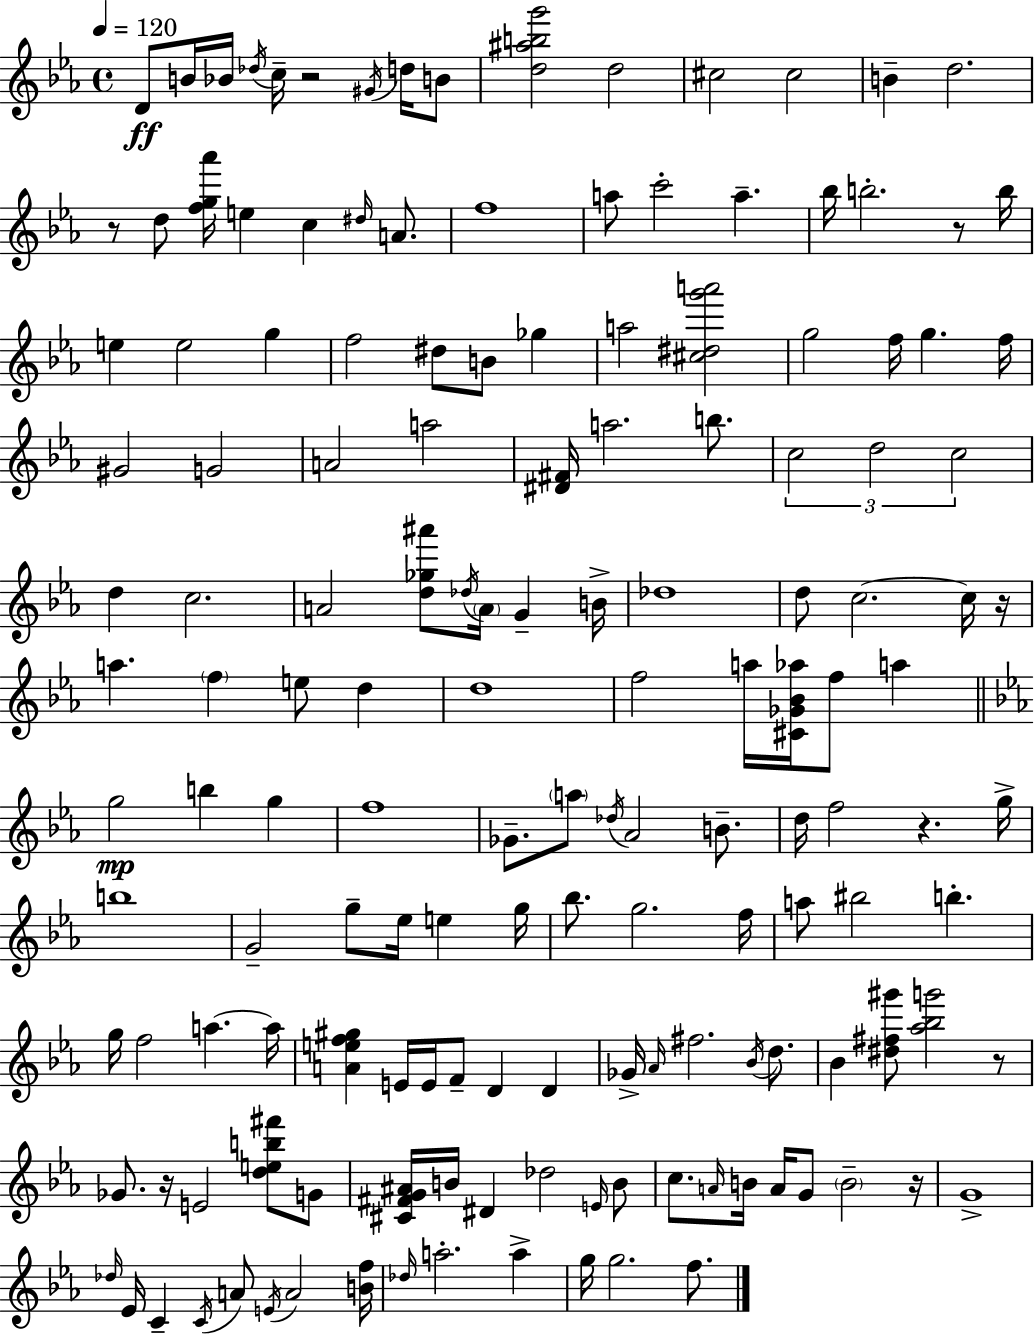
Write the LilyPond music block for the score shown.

{
  \clef treble
  \time 4/4
  \defaultTimeSignature
  \key ees \major
  \tempo 4 = 120
  d'8\ff b'16 bes'16 \acciaccatura { des''16 } c''16-- r2 \acciaccatura { gis'16 } d''16 b'8 | <d'' ais'' b'' g'''>2 d''2 | cis''2 cis''2 | b'4-- d''2. | \break r8 d''8 <f'' g'' aes'''>16 e''4 c''4 \grace { dis''16 } a'8. | f''1 | a''8 c'''2-. a''4.-- | bes''16 b''2.-. r8 b''16 | \break e''4 e''2 g''4 | f''2 dis''8 b'8 ges''4 | a''2 <cis'' dis'' g''' a'''>2 | g''2 f''16 g''4. f''16 | \break gis'2 g'2 | a'2 a''2 | <dis' fis'>16 a''2. b''8. | \tuplet 3/2 { c''2 d''2 c''2 } | \break d''4 c''2. | a'2 <d'' ges'' ais'''>8 \acciaccatura { des''16 } \parenthesize a'16 g'4-- b'16-> | des''1 | d''8 c''2.~ c''16 r16 | \break a''4. \parenthesize f''4 e''8 d''4 | d''1 | f''2 a''16 <cis' ges' bes' aes''>16 f''8 a''4 | \bar "||" \break \key ees \major g''2\mp b''4 g''4 | f''1 | ges'8.-- \parenthesize a''8 \acciaccatura { des''16 } aes'2 b'8.-- | d''16 f''2 r4. g''16-> | \break b''1 | g'2-- g''8-- ees''16 e''4 g''16 | bes''8. g''2. f''16 | a''8 bis''2 b''4.-. | \break g''16 f''2 a''4.~ a''16 | <a' e'' f'' gis''>4 e'16 e'16 f'8-- d'4 d'4 | ges'16-> \grace { aes'16 } fis''2. \acciaccatura { bes'16 } d''8. | bes'4 <dis'' fis'' gis'''>8 <aes'' bes'' g'''>2 r8 | \break ges'8. r16 e'2 <d'' e'' b'' fis'''>8 g'8 | <cis' fis' g' ais'>16 b'16 dis'4 des''2 \grace { e'16 } b'8 | c''8. \grace { a'16 } b'16 a'16 g'8 \parenthesize b'2-- r16 | g'1-> | \break \grace { des''16 } ees'16 c'4-- \acciaccatura { c'16 } a'8 \acciaccatura { e'16 } a'2 <b' f''>16 | \grace { des''16 } a''2.-. a''4-> | g''16 g''2. f''8. | \bar "|."
}